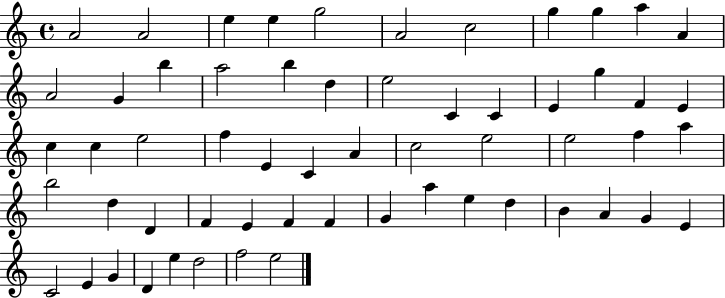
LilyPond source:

{
  \clef treble
  \time 4/4
  \defaultTimeSignature
  \key c \major
  a'2 a'2 | e''4 e''4 g''2 | a'2 c''2 | g''4 g''4 a''4 a'4 | \break a'2 g'4 b''4 | a''2 b''4 d''4 | e''2 c'4 c'4 | e'4 g''4 f'4 e'4 | \break c''4 c''4 e''2 | f''4 e'4 c'4 a'4 | c''2 e''2 | e''2 f''4 a''4 | \break b''2 d''4 d'4 | f'4 e'4 f'4 f'4 | g'4 a''4 e''4 d''4 | b'4 a'4 g'4 e'4 | \break c'2 e'4 g'4 | d'4 e''4 d''2 | f''2 e''2 | \bar "|."
}